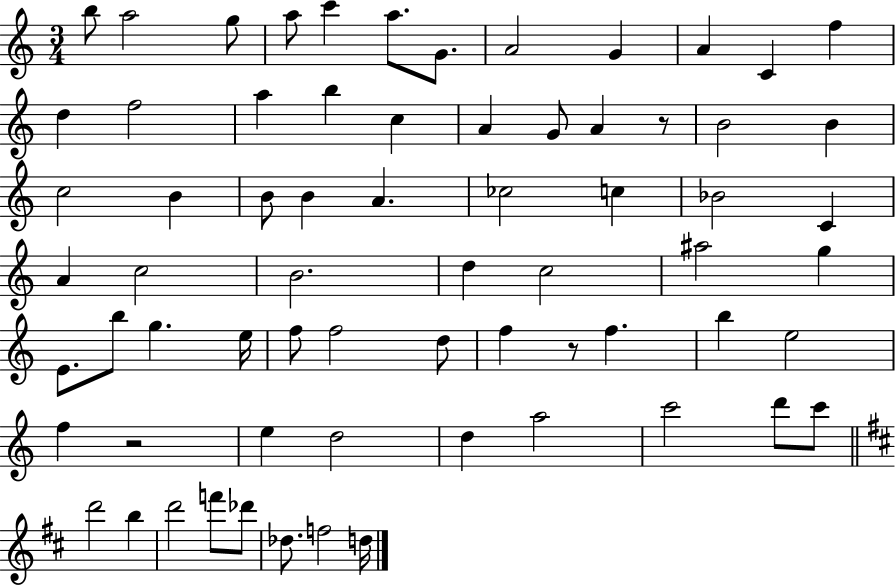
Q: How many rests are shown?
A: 3